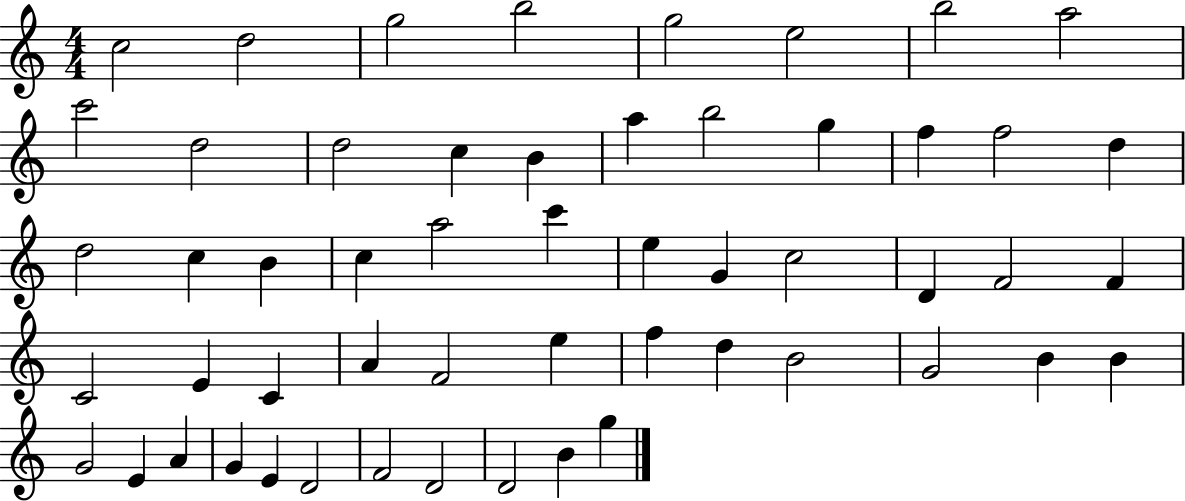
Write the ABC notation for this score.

X:1
T:
M:4/4
L:1/8
K:C
c4 d4 | g4 b4 | g4 e4 | b4 a4 |
c'4 d4 | d4 c2 B2 | a2 b4 g2 | f2 f4 d2 |
d4 c2 B2 | c2 a4 c'2 | e2 G2 c4 | D2 F4 F2 |
C4 E2 C2 | A2 F4 e2 | f2 d2 B4 | G4 B2 B2 |
G4 E2 A2 | G2 E2 D4 | F4 D4 | D4 B2 g2 |]